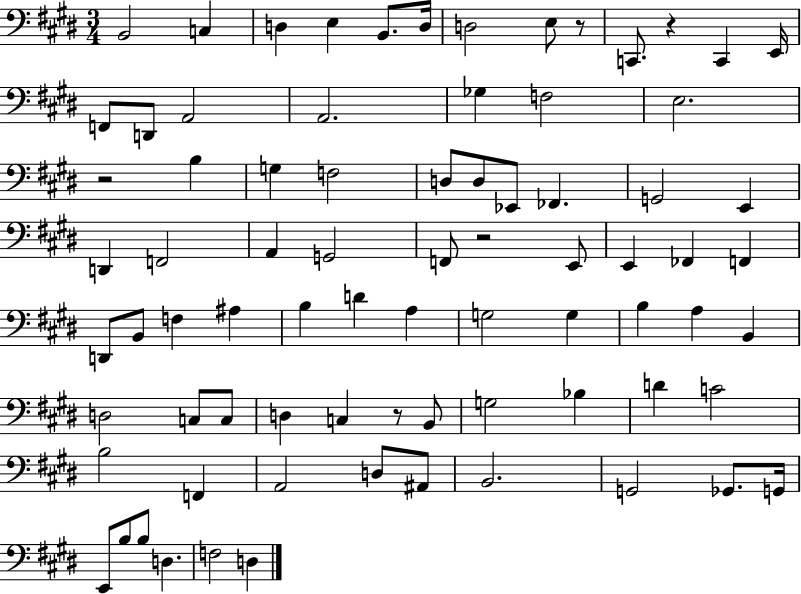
B2/h C3/q D3/q E3/q B2/e. D3/s D3/h E3/e R/e C2/e. R/q C2/q E2/s F2/e D2/e A2/h A2/h. Gb3/q F3/h E3/h. R/h B3/q G3/q F3/h D3/e D3/e Eb2/e Fb2/q. G2/h E2/q D2/q F2/h A2/q G2/h F2/e R/h E2/e E2/q Fb2/q F2/q D2/e B2/e F3/q A#3/q B3/q D4/q A3/q G3/h G3/q B3/q A3/q B2/q D3/h C3/e C3/e D3/q C3/q R/e B2/e G3/h Bb3/q D4/q C4/h B3/h F2/q A2/h D3/e A#2/e B2/h. G2/h Gb2/e. G2/s E2/e B3/e B3/e D3/q. F3/h D3/q